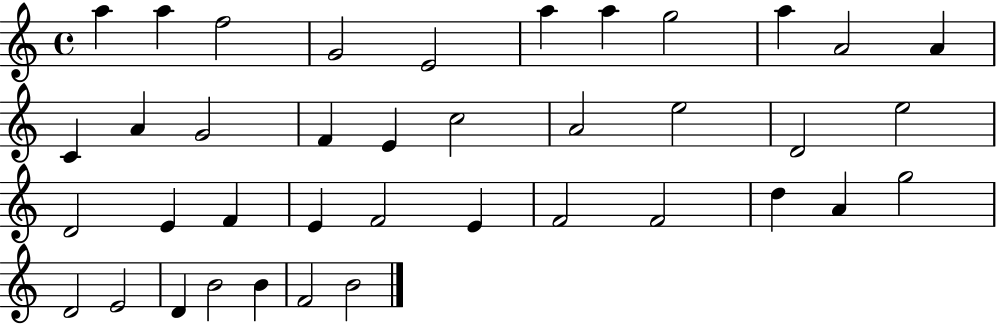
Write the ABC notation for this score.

X:1
T:
M:C
L:1/8
K:C
a2 a2 f4 | G4 E4 | a2 a2 g4 | a2 A4 A2 |
C2 A2 G4 | F2 E2 c4 | A4 e4 | D4 e4 |
D4 E2 F2 | E2 F4 E2 | F4 F4 | d2 A2 g4 |
D4 E4 | D2 B4 B2 | F4 B4 |]